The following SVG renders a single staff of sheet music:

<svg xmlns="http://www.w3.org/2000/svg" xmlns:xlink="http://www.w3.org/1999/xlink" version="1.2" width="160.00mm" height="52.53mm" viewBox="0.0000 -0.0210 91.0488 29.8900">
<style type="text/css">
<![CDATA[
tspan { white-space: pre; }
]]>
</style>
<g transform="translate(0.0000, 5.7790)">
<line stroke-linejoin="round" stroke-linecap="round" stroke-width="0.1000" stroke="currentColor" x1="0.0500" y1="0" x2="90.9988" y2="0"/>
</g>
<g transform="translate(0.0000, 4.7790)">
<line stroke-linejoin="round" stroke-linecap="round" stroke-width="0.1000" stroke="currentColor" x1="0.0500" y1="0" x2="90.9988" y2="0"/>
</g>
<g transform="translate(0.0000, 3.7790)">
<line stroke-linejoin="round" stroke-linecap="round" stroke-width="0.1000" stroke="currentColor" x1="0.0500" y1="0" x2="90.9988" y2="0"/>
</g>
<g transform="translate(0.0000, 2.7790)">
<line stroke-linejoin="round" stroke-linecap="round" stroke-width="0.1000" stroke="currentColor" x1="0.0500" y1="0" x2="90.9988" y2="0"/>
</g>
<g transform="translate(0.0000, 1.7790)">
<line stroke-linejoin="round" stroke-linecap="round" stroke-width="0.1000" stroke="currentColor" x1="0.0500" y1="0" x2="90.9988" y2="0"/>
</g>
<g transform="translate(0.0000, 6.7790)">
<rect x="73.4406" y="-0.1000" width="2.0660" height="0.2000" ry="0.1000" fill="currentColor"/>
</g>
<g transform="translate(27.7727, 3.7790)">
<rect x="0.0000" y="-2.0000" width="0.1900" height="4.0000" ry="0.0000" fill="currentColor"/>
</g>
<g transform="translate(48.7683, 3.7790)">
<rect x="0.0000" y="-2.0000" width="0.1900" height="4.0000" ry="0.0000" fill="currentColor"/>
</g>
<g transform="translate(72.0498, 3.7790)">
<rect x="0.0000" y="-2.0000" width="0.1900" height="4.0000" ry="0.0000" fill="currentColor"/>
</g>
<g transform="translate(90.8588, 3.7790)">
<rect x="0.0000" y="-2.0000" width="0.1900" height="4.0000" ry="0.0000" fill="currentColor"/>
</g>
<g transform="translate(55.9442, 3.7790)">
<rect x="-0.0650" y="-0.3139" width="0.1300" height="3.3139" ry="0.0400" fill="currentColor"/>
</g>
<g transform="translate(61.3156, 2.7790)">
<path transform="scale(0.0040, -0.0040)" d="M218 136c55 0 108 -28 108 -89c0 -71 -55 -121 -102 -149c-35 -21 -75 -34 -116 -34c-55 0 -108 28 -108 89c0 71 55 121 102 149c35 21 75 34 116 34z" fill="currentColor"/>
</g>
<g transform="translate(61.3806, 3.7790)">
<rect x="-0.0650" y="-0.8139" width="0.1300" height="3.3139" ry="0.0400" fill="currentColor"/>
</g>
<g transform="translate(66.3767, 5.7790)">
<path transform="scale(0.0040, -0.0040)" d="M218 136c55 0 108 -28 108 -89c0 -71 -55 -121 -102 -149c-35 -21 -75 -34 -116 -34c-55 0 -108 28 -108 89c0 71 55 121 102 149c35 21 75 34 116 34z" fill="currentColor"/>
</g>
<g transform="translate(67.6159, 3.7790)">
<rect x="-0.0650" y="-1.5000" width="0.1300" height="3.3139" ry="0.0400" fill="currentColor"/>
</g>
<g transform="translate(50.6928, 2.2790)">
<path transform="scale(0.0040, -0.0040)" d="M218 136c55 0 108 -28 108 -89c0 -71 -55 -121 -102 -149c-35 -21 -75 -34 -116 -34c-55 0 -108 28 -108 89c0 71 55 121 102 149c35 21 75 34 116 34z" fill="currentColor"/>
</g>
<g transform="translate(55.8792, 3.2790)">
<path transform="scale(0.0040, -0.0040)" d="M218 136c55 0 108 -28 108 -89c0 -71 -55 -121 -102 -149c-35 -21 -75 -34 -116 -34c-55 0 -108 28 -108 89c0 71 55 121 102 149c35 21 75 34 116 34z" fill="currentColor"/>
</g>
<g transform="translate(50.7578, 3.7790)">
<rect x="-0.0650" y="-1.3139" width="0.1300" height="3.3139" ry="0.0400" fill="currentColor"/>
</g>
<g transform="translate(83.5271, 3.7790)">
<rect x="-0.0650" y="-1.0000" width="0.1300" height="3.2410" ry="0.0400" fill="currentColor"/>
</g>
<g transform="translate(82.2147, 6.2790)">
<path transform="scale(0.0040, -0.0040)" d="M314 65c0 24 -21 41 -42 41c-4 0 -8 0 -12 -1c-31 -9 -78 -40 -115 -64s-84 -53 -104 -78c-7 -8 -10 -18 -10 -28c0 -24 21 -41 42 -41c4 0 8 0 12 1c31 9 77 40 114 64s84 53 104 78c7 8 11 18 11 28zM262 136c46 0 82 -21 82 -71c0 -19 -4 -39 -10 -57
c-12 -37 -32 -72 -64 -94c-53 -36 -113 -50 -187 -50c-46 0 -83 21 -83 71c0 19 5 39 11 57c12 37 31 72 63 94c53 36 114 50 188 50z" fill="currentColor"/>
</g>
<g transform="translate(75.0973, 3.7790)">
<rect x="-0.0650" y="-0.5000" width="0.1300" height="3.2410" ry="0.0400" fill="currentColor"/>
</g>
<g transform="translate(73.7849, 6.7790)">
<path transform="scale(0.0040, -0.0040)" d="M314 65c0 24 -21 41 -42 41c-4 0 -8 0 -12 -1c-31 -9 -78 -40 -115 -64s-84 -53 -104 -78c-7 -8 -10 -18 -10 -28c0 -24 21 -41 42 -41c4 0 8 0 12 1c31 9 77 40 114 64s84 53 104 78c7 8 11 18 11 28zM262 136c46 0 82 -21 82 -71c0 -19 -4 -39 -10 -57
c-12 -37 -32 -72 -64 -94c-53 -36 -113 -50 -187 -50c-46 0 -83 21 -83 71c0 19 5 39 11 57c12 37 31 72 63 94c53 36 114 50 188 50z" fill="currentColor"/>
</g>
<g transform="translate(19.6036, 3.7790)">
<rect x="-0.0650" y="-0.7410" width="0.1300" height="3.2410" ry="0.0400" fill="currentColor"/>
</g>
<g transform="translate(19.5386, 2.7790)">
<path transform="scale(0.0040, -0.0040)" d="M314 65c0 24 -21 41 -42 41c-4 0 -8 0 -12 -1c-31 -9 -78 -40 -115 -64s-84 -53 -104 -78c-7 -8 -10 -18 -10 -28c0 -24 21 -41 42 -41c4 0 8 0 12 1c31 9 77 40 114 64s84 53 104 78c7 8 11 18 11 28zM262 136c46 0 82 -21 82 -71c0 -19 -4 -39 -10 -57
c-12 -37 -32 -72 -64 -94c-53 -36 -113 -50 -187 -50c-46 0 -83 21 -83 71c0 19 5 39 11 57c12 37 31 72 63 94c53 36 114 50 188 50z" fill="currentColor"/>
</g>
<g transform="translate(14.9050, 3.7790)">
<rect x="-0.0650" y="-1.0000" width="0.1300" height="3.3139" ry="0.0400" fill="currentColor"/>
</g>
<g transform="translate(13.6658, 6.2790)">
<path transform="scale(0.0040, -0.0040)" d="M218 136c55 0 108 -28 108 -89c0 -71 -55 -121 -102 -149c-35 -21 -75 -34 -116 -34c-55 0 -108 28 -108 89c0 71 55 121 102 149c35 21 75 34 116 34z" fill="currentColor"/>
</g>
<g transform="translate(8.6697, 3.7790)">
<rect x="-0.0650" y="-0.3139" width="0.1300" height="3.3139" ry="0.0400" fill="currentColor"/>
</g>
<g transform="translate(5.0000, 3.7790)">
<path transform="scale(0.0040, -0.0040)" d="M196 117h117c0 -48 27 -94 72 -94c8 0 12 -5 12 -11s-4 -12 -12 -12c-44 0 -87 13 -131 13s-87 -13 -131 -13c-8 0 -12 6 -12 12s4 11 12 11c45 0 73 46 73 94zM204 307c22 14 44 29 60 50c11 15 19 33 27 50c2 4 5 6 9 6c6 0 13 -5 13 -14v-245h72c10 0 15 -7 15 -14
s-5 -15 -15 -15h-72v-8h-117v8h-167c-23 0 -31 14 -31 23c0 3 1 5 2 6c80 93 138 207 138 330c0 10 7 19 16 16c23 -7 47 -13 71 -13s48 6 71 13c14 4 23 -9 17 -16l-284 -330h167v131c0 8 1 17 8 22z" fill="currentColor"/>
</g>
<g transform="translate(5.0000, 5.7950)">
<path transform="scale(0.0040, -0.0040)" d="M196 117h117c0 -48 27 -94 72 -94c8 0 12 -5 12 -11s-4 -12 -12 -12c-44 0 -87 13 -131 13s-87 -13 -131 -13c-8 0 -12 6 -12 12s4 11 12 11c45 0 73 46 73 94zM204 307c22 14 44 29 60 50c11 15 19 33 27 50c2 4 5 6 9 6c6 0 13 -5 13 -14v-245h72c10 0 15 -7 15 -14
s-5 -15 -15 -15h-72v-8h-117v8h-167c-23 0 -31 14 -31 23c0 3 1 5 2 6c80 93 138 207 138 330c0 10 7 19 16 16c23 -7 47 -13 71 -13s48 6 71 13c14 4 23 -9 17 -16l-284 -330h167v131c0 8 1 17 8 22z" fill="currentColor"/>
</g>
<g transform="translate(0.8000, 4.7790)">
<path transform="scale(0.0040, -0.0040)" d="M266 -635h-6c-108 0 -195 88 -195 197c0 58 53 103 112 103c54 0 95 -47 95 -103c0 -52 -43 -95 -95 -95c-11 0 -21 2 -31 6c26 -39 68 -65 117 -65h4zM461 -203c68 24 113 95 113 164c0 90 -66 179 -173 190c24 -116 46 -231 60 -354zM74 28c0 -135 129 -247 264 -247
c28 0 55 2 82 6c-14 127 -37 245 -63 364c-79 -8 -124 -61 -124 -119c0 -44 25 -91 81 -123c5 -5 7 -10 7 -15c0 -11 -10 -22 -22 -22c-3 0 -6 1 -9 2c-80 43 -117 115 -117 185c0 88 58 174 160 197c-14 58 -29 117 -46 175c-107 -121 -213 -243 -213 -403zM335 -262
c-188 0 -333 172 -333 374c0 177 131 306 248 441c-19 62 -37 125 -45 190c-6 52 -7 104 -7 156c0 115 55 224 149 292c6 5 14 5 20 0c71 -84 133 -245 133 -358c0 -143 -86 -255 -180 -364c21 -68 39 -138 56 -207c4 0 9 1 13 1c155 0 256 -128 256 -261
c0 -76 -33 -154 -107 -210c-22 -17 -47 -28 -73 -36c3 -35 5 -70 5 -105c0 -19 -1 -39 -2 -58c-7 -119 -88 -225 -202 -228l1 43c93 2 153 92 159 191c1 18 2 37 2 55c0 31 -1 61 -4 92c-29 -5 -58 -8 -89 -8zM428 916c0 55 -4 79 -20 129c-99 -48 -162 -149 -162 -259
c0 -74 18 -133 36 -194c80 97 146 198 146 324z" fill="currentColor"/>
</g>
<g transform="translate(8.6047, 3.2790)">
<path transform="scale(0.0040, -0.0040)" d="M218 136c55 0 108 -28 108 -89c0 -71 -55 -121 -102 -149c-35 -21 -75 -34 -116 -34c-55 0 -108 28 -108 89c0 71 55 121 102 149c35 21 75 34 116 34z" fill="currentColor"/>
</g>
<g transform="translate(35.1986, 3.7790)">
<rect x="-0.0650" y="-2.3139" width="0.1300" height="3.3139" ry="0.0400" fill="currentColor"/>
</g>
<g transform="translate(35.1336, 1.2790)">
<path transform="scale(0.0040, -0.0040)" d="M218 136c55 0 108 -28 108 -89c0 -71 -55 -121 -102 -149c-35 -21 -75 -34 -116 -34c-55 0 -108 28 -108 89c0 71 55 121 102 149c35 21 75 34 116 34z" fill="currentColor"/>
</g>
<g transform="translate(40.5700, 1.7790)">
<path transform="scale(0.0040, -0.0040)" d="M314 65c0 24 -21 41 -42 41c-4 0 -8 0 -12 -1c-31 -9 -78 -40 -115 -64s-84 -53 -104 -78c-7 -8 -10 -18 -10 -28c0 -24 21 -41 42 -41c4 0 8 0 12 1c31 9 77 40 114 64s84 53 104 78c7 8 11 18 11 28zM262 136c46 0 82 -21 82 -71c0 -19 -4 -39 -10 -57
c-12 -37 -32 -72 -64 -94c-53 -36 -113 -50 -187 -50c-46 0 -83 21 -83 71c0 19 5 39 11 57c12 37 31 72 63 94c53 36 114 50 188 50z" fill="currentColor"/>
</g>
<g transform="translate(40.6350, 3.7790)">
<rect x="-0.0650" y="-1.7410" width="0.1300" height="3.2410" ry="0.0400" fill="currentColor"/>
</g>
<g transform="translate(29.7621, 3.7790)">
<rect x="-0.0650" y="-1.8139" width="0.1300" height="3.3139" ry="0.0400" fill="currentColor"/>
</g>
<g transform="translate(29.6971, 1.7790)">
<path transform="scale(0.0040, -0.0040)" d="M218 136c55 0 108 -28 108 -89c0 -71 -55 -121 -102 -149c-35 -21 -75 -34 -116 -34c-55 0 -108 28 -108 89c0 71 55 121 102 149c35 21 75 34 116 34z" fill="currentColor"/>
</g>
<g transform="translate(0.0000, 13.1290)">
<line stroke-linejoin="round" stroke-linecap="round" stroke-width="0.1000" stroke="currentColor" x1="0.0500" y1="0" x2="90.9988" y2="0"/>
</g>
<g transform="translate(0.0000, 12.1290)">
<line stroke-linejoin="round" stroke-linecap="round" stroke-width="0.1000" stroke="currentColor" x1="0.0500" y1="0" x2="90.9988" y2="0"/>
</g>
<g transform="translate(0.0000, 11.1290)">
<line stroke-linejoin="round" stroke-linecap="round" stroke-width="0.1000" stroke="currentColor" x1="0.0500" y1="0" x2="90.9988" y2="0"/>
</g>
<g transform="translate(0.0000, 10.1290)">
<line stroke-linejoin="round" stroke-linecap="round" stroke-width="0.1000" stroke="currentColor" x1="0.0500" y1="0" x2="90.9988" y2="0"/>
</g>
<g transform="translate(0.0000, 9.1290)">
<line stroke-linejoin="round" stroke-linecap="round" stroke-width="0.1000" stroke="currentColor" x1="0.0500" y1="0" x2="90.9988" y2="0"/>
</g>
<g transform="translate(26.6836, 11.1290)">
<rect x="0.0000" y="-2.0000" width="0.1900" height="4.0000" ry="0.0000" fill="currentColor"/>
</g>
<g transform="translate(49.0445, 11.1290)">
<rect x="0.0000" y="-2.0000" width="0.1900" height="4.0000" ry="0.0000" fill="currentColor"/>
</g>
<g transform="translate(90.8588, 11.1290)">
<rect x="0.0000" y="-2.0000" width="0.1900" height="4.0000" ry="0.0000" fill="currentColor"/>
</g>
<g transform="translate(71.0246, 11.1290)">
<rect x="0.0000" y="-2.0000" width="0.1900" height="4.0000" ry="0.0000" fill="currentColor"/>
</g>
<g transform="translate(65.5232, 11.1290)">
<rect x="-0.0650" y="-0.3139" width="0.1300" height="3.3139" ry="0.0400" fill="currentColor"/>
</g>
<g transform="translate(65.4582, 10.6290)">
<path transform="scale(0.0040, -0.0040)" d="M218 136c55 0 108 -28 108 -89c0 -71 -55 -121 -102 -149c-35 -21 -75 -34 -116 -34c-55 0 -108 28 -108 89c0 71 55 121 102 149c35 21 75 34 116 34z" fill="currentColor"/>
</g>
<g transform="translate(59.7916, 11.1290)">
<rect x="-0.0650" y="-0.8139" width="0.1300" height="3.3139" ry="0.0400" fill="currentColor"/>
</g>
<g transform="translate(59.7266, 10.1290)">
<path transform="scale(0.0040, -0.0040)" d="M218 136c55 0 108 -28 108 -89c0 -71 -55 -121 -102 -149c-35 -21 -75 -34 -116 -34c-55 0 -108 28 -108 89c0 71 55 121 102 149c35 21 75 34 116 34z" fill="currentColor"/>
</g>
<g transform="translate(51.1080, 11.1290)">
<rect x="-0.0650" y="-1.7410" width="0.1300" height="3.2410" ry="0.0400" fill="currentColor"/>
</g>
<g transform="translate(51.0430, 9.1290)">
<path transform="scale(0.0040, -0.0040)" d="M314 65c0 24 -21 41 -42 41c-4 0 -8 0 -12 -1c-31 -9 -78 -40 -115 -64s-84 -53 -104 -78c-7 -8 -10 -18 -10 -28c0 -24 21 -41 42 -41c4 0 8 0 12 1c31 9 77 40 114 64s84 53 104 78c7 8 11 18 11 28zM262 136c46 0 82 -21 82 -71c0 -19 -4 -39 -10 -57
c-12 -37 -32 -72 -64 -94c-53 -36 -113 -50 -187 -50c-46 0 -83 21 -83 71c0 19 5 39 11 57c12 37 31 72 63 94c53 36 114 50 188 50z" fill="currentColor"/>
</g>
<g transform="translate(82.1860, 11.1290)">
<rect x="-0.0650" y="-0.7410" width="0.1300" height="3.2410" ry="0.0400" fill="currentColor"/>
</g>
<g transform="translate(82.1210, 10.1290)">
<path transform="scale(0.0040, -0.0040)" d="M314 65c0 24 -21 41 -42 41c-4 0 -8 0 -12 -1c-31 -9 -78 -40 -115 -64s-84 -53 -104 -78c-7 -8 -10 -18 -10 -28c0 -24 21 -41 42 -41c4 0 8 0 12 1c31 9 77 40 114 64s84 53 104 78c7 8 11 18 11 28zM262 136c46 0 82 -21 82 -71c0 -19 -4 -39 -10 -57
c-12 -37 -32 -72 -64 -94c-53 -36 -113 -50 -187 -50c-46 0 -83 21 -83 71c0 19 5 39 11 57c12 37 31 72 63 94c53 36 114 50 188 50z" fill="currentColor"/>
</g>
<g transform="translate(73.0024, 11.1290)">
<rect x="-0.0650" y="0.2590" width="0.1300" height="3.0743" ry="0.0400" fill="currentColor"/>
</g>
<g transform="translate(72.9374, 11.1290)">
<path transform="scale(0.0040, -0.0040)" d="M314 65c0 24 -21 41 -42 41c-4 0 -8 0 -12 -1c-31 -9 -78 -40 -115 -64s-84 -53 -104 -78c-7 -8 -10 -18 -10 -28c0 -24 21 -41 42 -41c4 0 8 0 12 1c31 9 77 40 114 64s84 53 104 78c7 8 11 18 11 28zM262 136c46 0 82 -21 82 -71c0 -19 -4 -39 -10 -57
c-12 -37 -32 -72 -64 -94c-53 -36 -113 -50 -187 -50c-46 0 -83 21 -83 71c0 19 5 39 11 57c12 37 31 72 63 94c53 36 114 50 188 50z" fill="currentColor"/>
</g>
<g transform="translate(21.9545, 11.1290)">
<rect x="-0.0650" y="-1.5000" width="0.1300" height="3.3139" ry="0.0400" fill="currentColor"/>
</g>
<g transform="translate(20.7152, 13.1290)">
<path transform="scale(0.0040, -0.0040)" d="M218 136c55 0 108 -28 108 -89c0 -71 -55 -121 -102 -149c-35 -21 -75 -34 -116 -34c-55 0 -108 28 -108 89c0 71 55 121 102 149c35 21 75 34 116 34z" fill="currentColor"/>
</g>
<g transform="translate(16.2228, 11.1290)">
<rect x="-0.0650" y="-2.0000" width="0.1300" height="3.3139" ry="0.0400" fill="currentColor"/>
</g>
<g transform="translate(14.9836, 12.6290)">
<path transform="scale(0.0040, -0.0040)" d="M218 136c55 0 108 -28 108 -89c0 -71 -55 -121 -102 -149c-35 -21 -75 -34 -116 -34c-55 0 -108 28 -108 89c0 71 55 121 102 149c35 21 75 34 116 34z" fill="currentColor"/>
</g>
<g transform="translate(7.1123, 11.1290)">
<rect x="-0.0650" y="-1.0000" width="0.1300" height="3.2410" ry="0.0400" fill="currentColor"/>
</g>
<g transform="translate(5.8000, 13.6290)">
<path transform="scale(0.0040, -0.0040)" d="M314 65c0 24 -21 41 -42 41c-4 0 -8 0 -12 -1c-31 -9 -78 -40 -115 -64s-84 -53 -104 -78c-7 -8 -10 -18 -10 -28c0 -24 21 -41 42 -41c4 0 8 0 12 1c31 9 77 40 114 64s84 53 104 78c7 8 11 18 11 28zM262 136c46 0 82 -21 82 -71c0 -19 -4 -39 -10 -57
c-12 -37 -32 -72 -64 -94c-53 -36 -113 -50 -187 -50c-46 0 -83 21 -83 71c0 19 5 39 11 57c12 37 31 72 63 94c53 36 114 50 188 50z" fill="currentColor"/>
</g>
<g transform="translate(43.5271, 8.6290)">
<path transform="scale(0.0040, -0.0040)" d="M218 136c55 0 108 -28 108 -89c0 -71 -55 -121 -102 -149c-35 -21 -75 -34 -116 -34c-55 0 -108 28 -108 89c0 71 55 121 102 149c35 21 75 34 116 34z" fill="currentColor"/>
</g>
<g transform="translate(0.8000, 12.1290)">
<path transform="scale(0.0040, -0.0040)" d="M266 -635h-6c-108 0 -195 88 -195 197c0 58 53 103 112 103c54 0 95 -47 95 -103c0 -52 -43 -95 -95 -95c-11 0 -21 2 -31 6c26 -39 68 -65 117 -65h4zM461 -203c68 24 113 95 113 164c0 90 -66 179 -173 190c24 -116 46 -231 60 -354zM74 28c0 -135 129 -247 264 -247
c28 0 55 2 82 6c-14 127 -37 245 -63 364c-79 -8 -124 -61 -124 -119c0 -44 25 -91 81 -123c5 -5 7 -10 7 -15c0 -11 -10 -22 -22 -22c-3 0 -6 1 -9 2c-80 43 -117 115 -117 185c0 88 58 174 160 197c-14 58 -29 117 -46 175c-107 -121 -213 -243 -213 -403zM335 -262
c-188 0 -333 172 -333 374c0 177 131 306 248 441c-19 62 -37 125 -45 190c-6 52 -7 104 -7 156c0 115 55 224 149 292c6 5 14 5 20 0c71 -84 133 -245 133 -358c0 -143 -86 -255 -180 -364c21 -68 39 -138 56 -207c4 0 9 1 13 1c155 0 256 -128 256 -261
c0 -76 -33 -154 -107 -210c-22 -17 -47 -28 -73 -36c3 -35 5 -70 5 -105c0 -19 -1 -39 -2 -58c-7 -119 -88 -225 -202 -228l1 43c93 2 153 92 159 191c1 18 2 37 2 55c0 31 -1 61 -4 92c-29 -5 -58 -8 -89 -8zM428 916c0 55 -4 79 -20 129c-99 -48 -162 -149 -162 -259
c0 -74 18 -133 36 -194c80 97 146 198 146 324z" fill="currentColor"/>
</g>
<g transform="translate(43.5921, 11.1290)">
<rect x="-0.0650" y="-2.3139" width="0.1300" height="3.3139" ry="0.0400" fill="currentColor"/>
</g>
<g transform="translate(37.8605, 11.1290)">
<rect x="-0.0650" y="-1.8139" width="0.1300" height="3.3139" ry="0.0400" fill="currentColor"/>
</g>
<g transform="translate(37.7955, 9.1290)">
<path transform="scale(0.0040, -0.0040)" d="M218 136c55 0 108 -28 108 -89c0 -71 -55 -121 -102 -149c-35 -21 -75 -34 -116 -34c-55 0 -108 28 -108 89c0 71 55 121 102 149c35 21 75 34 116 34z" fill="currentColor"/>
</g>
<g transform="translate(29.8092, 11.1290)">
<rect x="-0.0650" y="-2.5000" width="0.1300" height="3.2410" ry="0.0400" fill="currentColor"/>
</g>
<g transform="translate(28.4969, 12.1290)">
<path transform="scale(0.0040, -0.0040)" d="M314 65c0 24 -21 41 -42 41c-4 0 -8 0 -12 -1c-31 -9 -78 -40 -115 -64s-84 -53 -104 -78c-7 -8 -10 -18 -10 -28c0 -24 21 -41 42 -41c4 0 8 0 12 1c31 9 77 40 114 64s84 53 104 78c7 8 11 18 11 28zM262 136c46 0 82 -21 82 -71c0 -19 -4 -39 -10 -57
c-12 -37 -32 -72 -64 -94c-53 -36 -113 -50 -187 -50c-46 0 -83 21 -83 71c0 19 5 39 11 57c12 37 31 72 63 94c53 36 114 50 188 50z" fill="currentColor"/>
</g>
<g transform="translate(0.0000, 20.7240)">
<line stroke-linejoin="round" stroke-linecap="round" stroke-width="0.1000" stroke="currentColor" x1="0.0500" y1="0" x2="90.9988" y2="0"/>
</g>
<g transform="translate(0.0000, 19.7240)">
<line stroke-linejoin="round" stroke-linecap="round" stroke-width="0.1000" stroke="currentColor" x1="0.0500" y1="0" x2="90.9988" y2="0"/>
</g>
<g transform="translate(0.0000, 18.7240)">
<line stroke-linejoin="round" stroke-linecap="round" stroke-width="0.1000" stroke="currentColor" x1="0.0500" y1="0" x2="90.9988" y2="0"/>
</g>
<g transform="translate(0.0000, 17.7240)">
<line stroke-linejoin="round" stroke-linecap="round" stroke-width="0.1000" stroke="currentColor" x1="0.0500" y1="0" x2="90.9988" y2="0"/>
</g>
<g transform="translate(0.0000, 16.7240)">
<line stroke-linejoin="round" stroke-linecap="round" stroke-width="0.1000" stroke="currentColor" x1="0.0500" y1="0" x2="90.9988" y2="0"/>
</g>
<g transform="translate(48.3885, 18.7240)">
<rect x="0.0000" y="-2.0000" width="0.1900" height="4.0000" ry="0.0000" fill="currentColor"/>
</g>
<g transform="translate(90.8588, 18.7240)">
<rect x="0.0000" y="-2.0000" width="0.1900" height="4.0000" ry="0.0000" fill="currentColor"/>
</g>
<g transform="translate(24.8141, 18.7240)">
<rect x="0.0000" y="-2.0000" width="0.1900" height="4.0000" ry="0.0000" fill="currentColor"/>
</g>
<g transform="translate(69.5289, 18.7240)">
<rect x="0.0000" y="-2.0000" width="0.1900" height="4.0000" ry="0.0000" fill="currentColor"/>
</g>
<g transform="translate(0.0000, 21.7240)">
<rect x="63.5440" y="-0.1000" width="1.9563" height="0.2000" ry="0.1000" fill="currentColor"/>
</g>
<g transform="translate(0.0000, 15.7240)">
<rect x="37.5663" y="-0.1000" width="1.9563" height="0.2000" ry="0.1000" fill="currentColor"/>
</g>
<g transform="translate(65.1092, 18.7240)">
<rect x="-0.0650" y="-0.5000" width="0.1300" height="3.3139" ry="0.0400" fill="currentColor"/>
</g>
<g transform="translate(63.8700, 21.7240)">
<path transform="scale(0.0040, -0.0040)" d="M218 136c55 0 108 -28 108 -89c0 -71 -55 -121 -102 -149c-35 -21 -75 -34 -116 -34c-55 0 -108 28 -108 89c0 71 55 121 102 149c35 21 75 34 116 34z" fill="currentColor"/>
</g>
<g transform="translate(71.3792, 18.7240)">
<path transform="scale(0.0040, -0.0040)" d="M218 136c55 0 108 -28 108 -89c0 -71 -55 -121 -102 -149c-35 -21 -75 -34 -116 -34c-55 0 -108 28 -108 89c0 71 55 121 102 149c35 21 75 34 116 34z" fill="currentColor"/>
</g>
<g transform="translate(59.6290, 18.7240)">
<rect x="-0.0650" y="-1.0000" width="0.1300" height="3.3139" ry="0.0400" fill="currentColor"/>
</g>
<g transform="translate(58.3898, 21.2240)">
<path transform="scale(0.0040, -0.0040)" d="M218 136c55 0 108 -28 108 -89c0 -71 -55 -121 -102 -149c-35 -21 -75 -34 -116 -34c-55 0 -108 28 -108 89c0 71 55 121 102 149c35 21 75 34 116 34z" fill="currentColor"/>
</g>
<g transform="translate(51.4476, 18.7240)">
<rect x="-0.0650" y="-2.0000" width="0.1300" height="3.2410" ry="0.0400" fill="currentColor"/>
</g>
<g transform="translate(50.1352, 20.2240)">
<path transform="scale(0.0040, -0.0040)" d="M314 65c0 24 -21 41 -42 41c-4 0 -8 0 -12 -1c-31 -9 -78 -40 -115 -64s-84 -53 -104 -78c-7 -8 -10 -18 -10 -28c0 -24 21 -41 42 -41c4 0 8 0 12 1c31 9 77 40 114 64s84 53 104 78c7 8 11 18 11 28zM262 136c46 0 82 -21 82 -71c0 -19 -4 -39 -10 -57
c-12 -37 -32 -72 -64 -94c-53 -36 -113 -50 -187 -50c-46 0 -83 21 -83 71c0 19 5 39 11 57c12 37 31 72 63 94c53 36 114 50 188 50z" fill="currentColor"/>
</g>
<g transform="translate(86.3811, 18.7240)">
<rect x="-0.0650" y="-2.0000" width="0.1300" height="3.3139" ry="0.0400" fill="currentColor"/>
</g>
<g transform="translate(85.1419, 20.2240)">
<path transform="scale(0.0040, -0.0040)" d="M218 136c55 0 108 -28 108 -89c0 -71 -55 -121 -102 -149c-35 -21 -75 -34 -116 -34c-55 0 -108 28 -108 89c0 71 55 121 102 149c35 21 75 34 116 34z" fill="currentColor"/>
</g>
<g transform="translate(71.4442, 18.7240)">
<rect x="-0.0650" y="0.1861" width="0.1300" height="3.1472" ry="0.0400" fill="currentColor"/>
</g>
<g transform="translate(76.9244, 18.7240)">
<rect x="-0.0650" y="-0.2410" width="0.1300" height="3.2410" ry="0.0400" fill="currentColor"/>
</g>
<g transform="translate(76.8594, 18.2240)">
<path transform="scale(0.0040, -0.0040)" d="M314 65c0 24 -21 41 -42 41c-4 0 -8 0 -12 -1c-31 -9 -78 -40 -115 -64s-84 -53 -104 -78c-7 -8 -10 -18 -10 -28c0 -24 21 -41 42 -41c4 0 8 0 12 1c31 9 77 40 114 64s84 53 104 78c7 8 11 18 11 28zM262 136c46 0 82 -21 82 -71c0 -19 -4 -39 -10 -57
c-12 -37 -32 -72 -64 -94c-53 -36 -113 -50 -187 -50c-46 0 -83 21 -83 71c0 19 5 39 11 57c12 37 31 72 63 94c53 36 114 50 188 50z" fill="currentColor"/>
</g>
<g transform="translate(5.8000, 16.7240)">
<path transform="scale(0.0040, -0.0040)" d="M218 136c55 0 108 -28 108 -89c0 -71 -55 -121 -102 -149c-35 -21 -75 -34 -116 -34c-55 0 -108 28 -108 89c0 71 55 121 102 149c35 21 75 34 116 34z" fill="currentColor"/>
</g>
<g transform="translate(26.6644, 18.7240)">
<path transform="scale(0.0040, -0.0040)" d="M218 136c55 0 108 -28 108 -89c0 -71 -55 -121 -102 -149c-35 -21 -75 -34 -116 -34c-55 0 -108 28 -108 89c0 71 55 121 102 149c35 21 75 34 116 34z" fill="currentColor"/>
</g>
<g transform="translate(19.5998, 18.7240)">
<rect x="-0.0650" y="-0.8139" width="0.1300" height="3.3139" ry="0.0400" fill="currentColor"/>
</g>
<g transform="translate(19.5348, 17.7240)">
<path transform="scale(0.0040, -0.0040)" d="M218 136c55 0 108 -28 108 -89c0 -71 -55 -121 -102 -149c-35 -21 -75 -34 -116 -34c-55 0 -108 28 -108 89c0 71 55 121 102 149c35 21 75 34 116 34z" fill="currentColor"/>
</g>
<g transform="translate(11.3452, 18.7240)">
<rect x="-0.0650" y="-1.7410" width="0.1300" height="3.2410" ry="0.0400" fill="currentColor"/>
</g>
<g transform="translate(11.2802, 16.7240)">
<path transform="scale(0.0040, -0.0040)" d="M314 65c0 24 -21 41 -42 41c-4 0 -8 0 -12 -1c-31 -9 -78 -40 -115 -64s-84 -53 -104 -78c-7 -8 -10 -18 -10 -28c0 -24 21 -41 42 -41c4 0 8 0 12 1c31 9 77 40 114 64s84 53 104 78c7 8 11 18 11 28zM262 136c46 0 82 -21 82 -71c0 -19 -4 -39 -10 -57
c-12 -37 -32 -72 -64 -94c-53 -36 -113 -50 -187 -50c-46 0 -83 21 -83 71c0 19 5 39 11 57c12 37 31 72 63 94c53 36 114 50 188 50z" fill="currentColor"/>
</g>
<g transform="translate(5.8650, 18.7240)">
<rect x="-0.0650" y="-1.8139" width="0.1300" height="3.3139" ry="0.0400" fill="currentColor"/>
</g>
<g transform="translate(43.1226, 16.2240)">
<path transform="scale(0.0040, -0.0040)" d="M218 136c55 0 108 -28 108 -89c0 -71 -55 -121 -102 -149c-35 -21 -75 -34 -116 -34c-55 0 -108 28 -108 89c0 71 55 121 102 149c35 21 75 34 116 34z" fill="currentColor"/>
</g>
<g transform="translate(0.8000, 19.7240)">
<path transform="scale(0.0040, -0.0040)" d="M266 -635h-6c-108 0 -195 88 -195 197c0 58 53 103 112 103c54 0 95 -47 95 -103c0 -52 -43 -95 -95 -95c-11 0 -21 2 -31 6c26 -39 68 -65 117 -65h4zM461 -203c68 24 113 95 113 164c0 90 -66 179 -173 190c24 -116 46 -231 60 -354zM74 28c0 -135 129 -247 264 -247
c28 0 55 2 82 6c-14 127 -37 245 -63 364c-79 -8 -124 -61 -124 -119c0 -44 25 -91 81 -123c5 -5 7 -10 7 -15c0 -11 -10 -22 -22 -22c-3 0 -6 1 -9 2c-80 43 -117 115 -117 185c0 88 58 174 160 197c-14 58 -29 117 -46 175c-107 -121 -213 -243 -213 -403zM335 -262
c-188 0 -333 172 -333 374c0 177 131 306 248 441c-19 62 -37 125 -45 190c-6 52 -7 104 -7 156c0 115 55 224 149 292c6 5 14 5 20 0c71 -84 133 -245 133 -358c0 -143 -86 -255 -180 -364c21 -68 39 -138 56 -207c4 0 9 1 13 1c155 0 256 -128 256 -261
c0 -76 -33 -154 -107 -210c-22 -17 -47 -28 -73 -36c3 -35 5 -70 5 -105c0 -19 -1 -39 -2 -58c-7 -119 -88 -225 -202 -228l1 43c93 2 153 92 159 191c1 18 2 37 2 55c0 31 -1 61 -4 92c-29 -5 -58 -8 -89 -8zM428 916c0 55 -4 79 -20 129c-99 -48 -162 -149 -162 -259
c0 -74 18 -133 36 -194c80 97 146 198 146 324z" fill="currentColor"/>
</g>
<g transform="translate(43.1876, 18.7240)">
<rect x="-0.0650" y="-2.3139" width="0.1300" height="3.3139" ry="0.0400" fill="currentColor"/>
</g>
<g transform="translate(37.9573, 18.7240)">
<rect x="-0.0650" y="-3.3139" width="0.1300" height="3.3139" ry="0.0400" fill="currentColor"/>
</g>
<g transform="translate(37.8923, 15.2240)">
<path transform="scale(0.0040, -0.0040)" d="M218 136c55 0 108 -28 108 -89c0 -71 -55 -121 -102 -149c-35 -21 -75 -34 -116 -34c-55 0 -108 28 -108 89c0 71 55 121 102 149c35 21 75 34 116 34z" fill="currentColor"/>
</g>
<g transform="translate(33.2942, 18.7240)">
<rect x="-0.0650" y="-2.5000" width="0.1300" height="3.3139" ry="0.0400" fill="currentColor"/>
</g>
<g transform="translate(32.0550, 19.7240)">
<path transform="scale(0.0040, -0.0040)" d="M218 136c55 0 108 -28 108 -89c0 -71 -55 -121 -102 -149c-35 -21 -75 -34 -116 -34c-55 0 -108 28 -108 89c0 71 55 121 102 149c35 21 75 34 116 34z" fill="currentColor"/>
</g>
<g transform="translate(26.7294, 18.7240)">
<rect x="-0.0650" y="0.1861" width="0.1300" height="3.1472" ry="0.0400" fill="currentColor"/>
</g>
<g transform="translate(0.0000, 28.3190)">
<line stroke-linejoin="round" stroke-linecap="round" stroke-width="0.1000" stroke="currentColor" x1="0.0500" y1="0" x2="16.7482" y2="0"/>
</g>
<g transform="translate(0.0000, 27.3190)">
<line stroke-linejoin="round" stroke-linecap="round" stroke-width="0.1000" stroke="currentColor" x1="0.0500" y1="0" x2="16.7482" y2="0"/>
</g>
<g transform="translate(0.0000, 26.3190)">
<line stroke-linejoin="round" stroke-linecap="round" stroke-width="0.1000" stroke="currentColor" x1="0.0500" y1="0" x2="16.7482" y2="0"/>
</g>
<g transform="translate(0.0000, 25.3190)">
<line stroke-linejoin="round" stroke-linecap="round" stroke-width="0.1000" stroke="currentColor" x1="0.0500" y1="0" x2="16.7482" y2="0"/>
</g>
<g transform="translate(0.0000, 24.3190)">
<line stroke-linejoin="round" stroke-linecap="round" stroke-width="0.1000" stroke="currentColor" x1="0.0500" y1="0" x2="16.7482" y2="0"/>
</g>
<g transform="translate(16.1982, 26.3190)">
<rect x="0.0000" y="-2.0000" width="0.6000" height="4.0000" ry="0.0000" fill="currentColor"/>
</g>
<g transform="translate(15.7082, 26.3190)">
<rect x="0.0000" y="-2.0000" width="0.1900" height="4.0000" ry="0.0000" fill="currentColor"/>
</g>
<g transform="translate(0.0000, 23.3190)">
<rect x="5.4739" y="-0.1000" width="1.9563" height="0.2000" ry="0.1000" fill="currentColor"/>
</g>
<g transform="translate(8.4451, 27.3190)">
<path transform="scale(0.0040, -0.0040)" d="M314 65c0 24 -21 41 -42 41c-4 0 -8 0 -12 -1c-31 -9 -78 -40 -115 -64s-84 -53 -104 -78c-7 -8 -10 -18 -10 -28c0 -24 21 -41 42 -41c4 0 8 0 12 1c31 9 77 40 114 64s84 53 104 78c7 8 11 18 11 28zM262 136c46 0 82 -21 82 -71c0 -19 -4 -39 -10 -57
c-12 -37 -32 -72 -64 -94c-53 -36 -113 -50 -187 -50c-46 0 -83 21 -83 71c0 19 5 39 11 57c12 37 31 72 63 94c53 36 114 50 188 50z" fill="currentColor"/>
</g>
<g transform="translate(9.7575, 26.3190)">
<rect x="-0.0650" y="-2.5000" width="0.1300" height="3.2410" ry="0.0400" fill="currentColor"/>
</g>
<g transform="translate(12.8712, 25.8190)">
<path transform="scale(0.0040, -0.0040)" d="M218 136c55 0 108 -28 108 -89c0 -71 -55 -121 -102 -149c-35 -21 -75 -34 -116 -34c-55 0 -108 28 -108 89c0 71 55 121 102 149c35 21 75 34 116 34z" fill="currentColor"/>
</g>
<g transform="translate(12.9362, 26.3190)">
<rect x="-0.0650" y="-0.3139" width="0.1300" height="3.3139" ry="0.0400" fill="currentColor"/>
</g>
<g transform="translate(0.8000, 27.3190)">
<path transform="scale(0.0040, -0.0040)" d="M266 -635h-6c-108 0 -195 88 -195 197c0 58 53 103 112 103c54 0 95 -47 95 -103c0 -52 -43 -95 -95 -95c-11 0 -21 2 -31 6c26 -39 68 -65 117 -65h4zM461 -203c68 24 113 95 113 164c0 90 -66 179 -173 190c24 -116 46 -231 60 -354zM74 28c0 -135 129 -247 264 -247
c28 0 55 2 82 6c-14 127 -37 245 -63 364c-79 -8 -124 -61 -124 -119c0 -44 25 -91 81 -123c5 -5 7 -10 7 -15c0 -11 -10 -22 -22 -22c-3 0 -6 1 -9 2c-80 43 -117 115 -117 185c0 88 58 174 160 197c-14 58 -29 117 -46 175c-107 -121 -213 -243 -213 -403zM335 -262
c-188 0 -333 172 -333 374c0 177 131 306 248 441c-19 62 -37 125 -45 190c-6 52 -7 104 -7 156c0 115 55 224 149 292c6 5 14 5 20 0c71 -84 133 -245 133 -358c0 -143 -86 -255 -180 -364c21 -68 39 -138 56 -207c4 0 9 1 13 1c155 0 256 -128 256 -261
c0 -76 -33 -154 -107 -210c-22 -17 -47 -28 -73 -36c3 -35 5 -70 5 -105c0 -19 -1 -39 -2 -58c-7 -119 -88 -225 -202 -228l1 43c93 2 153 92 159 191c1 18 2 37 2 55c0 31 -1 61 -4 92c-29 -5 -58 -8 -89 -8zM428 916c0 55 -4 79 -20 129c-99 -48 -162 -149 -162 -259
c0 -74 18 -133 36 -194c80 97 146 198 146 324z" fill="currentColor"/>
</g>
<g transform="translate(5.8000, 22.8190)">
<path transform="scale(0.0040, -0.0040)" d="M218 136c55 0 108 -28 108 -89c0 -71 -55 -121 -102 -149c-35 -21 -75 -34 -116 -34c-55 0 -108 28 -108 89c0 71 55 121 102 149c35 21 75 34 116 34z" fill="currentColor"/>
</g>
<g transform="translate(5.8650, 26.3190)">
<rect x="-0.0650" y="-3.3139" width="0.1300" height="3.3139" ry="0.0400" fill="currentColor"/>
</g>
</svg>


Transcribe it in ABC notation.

X:1
T:
M:4/4
L:1/8
K:C
c2 D2 d4 | f2 g2 f4 | e2 c2 d2 E2 | C4 D4 |
D4 F2 E2 | G4 f2 g2 | f4 d2 c2 | B4 d4 |
f2 f4 d2 | B2 G2 b2 g2 | F4 D2 C2 | B2 c4 F2 |
b2 G4 c2 |]